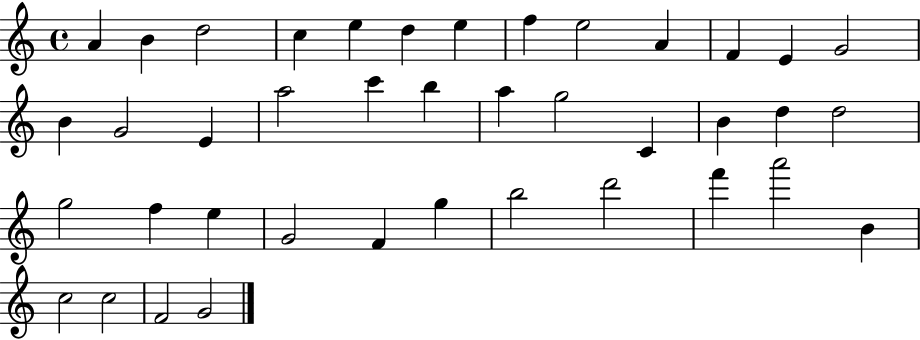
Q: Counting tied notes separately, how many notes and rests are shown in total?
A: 40